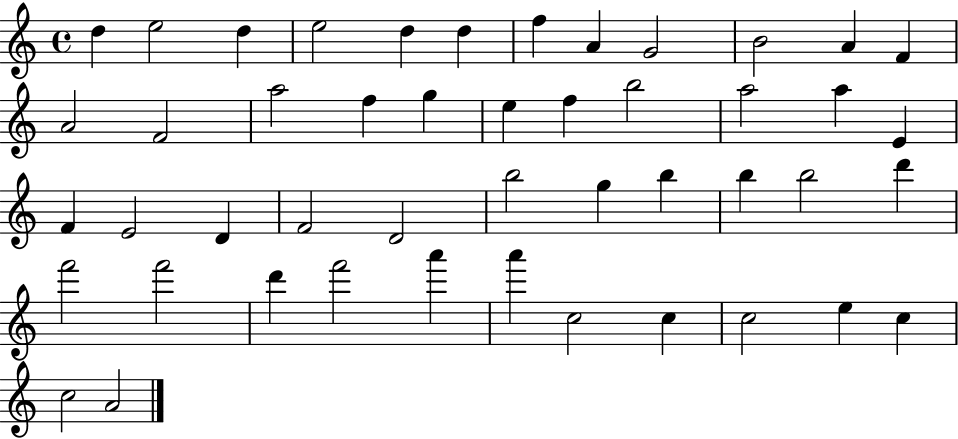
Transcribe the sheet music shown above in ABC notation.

X:1
T:
M:C
L:1/8
K:C
d2 e4 d2 | e4 d2 d2 | f2 A2 G4 | B4 A2 F2 |
A4 F4 | a4 f2 g2 | e2 f2 b4 | a4 a2 E2 |
F2 E4 D2 | F4 D4 | b4 g2 b2 | b2 b4 d'2 |
f'4 f'4 | d'2 f'4 a'2 | a'2 c4 c2 | c4 e2 c2 |
c4 A4 |]